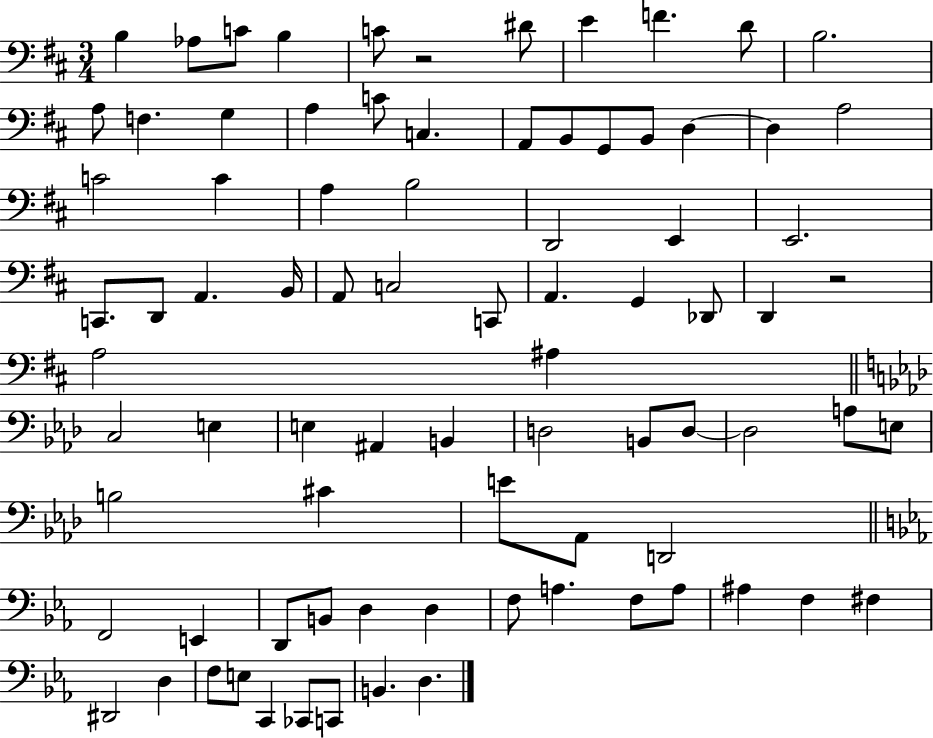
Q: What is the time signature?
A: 3/4